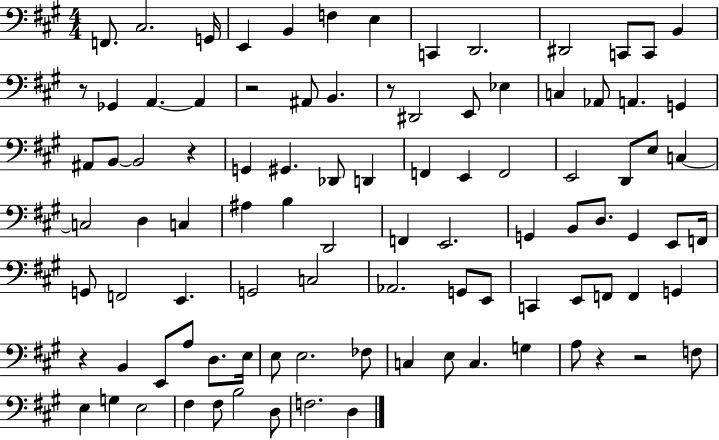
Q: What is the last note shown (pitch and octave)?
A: D3